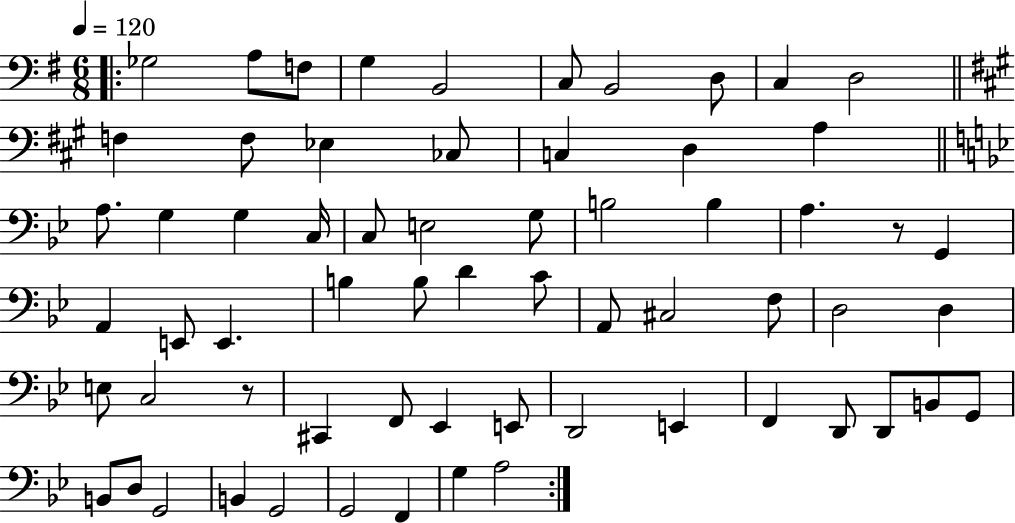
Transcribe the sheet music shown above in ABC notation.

X:1
T:
M:6/8
L:1/8
Q:1/4=120
K:G clef=bass
|: _G,4 A, =F, | G,2 B,,4 | C, B,,4 D, | C,2 D,4 ||
K:A clef=bass
=F,2 =F, _E,2 _C, | =C,2 D,2 A,2 ||
K:Bb clef=bass
A,3/2 G,2 G,2 C,/2 | C, =E,4 G, | =B,4 =B,2 | A,3 z G,,2 |
A,,2 =E,, =E,,3 | =B,2 =B, D2 C | A,, ^C,4 F, | D,4 D,2 |
=E, C,4 z | ^C,,2 F,, E,,2 =E,, | D,,4 =E,,2 | F,,2 D,, D,, =B,, G,, |
=B,, D, G,,4 | =B,,2 G,,4 | G,,4 F,,2 | G,2 A,4 :|